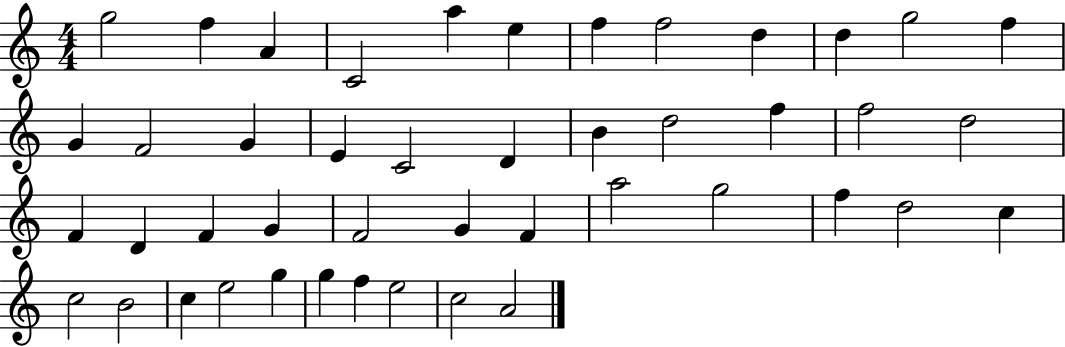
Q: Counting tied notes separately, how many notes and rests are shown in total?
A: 45